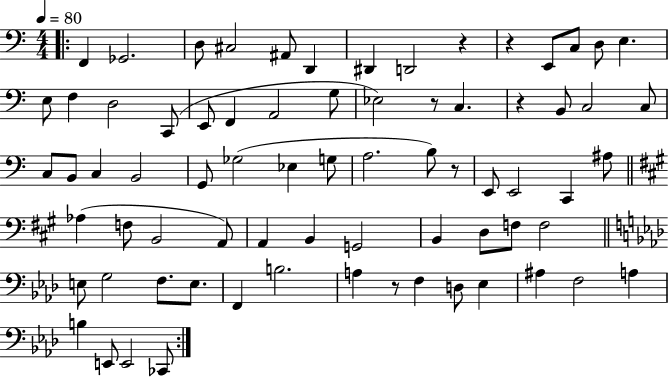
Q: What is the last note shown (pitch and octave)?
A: Cb2